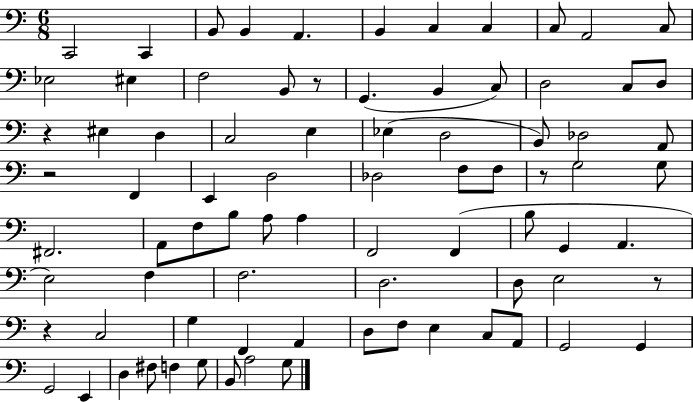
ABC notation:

X:1
T:
M:6/8
L:1/8
K:C clef=bass
C,,4 C,,2 | B,, B,,2 A,,3 | B,,2 C,2 C,2 | C, A,,4 C, |
_E,4 ^E,2 | F,4 B,, z | (G,,3 B,,2 C,) | D,4 C, D, |
z2 ^E,2 D,2 | C,4 E,2 | (_E,2 D,4 | B,,) _D,4 A,, |
z4 F,,2 | E,,2 D,4 | _D,4 F, F, | z G,4 G, |
^F,,6 | A,, F, B, A, A,2 | F,,4 (F,,2 | B, G,,2 A,,3 |
E,4) F,2 | F,6 | D,6 | D, E,4 z |
z2 C,4 | G,2 F,,2 A,,2 | D, F, E,2 C, A,, | G,,4 G,,2 |
G,,4 E,,2 | D,2 ^F, =F,2 G, | B,, A,4 G, |]